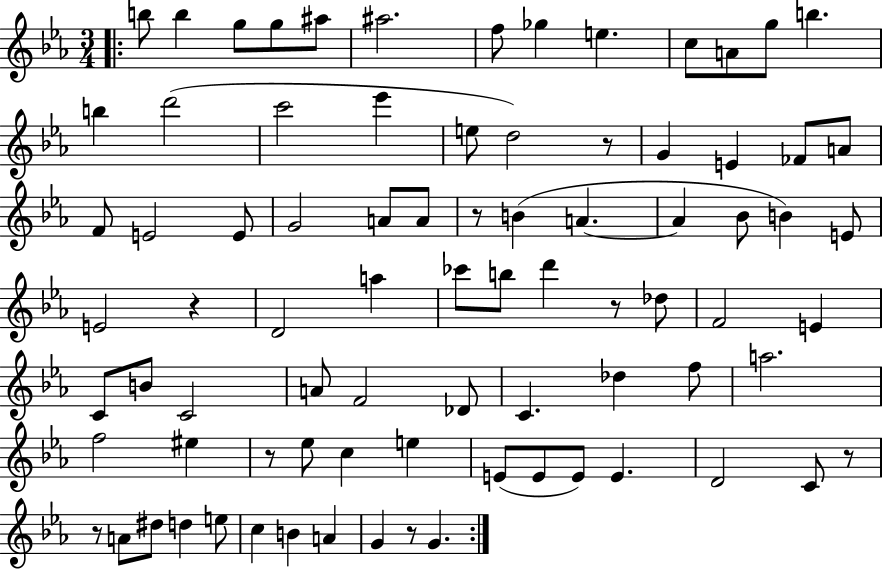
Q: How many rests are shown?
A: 8